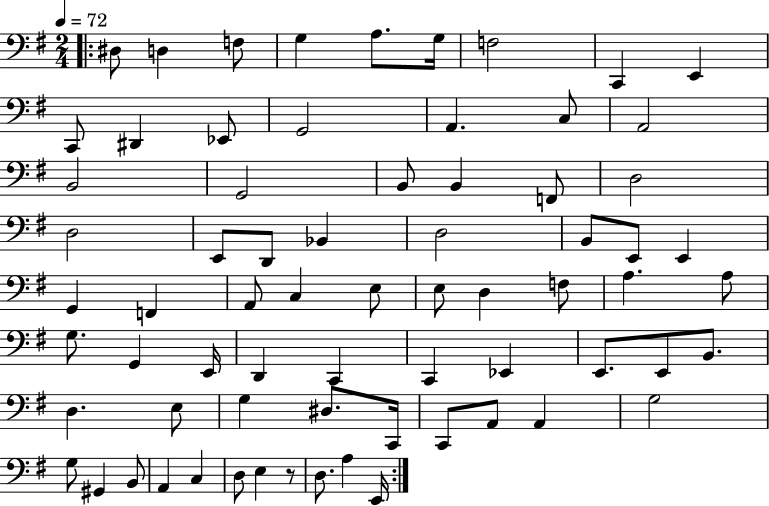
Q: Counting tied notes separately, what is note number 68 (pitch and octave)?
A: A3